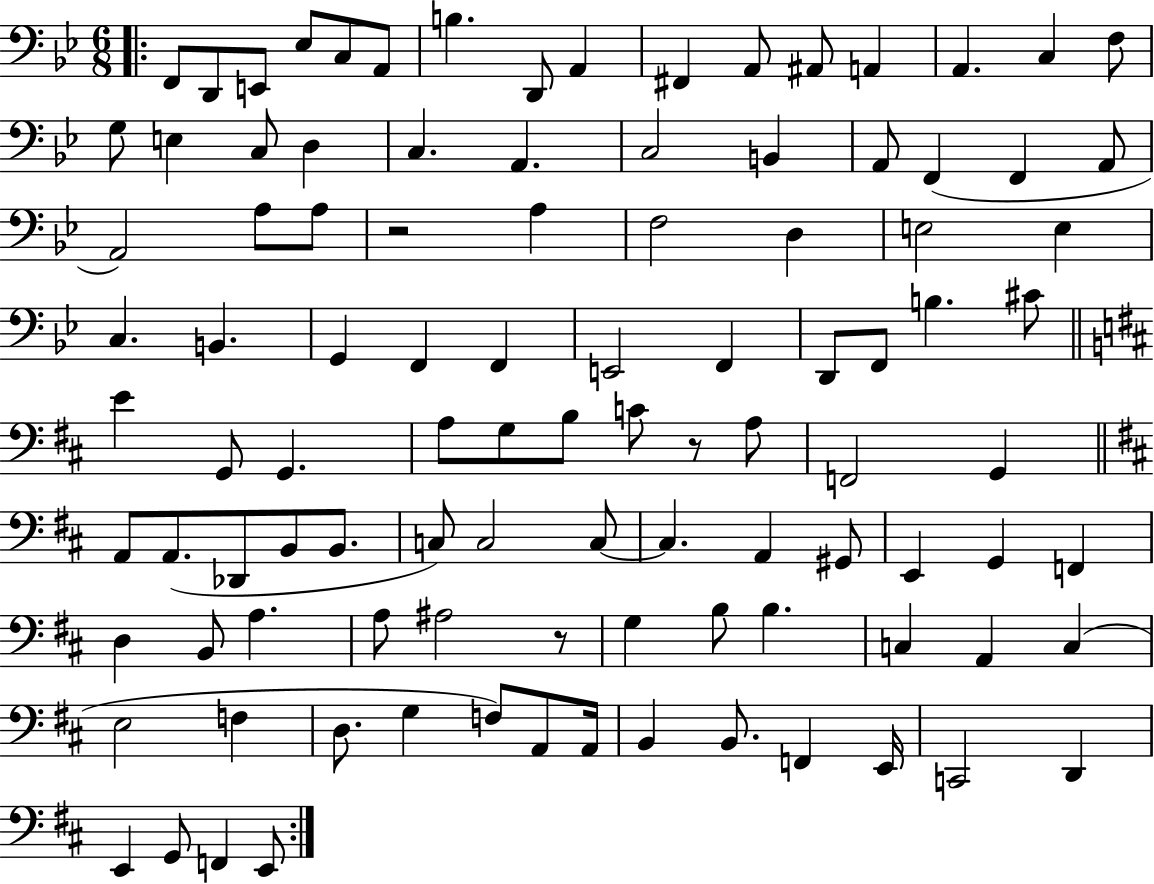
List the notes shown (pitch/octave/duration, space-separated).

F2/e D2/e E2/e Eb3/e C3/e A2/e B3/q. D2/e A2/q F#2/q A2/e A#2/e A2/q A2/q. C3/q F3/e G3/e E3/q C3/e D3/q C3/q. A2/q. C3/h B2/q A2/e F2/q F2/q A2/e A2/h A3/e A3/e R/h A3/q F3/h D3/q E3/h E3/q C3/q. B2/q. G2/q F2/q F2/q E2/h F2/q D2/e F2/e B3/q. C#4/e E4/q G2/e G2/q. A3/e G3/e B3/e C4/e R/e A3/e F2/h G2/q A2/e A2/e. Db2/e B2/e B2/e. C3/e C3/h C3/e C3/q. A2/q G#2/e E2/q G2/q F2/q D3/q B2/e A3/q. A3/e A#3/h R/e G3/q B3/e B3/q. C3/q A2/q C3/q E3/h F3/q D3/e. G3/q F3/e A2/e A2/s B2/q B2/e. F2/q E2/s C2/h D2/q E2/q G2/e F2/q E2/e